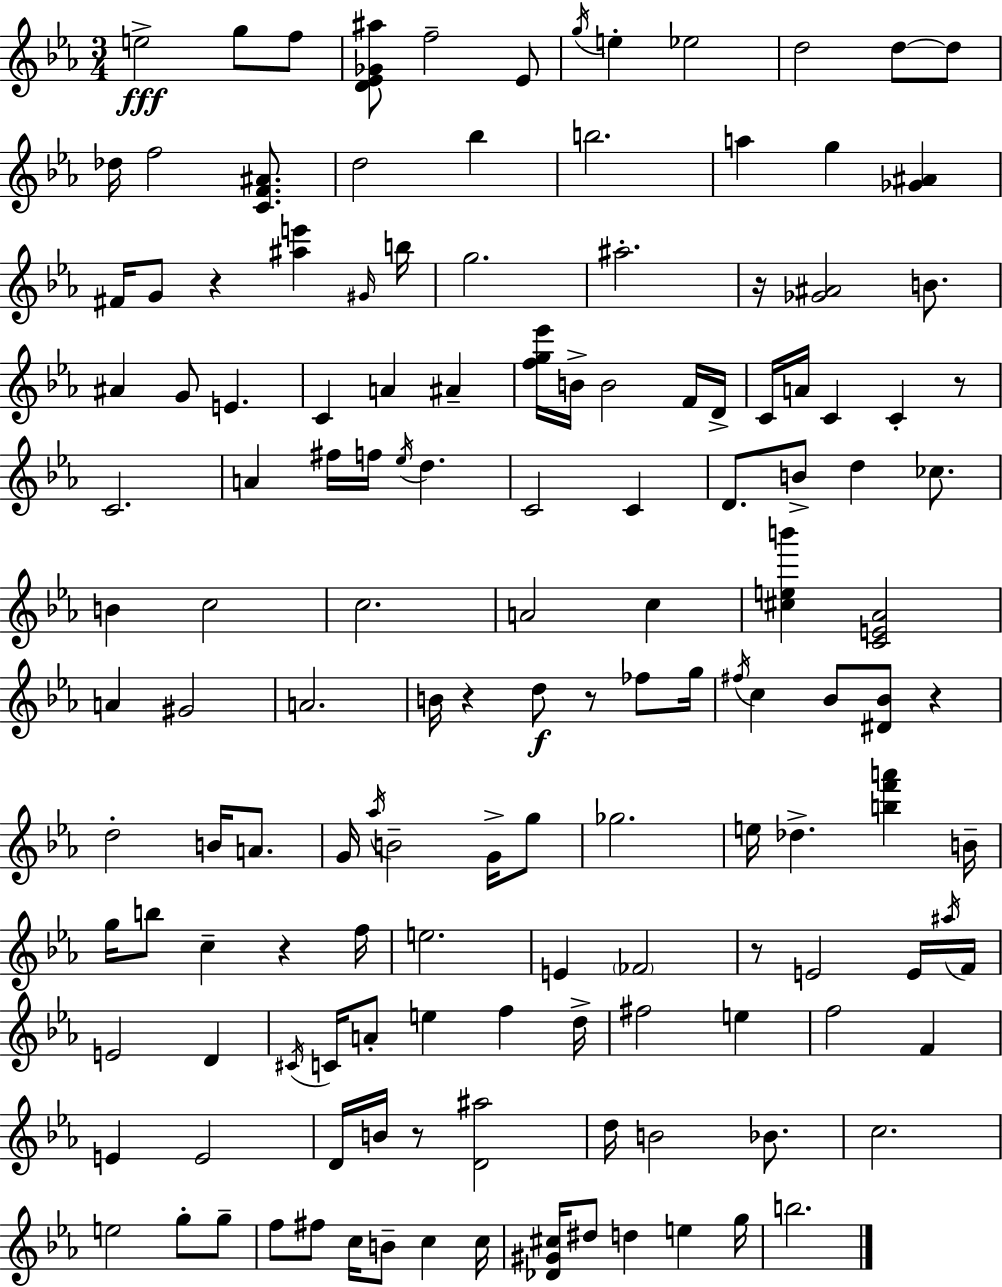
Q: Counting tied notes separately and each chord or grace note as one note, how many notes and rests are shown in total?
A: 144